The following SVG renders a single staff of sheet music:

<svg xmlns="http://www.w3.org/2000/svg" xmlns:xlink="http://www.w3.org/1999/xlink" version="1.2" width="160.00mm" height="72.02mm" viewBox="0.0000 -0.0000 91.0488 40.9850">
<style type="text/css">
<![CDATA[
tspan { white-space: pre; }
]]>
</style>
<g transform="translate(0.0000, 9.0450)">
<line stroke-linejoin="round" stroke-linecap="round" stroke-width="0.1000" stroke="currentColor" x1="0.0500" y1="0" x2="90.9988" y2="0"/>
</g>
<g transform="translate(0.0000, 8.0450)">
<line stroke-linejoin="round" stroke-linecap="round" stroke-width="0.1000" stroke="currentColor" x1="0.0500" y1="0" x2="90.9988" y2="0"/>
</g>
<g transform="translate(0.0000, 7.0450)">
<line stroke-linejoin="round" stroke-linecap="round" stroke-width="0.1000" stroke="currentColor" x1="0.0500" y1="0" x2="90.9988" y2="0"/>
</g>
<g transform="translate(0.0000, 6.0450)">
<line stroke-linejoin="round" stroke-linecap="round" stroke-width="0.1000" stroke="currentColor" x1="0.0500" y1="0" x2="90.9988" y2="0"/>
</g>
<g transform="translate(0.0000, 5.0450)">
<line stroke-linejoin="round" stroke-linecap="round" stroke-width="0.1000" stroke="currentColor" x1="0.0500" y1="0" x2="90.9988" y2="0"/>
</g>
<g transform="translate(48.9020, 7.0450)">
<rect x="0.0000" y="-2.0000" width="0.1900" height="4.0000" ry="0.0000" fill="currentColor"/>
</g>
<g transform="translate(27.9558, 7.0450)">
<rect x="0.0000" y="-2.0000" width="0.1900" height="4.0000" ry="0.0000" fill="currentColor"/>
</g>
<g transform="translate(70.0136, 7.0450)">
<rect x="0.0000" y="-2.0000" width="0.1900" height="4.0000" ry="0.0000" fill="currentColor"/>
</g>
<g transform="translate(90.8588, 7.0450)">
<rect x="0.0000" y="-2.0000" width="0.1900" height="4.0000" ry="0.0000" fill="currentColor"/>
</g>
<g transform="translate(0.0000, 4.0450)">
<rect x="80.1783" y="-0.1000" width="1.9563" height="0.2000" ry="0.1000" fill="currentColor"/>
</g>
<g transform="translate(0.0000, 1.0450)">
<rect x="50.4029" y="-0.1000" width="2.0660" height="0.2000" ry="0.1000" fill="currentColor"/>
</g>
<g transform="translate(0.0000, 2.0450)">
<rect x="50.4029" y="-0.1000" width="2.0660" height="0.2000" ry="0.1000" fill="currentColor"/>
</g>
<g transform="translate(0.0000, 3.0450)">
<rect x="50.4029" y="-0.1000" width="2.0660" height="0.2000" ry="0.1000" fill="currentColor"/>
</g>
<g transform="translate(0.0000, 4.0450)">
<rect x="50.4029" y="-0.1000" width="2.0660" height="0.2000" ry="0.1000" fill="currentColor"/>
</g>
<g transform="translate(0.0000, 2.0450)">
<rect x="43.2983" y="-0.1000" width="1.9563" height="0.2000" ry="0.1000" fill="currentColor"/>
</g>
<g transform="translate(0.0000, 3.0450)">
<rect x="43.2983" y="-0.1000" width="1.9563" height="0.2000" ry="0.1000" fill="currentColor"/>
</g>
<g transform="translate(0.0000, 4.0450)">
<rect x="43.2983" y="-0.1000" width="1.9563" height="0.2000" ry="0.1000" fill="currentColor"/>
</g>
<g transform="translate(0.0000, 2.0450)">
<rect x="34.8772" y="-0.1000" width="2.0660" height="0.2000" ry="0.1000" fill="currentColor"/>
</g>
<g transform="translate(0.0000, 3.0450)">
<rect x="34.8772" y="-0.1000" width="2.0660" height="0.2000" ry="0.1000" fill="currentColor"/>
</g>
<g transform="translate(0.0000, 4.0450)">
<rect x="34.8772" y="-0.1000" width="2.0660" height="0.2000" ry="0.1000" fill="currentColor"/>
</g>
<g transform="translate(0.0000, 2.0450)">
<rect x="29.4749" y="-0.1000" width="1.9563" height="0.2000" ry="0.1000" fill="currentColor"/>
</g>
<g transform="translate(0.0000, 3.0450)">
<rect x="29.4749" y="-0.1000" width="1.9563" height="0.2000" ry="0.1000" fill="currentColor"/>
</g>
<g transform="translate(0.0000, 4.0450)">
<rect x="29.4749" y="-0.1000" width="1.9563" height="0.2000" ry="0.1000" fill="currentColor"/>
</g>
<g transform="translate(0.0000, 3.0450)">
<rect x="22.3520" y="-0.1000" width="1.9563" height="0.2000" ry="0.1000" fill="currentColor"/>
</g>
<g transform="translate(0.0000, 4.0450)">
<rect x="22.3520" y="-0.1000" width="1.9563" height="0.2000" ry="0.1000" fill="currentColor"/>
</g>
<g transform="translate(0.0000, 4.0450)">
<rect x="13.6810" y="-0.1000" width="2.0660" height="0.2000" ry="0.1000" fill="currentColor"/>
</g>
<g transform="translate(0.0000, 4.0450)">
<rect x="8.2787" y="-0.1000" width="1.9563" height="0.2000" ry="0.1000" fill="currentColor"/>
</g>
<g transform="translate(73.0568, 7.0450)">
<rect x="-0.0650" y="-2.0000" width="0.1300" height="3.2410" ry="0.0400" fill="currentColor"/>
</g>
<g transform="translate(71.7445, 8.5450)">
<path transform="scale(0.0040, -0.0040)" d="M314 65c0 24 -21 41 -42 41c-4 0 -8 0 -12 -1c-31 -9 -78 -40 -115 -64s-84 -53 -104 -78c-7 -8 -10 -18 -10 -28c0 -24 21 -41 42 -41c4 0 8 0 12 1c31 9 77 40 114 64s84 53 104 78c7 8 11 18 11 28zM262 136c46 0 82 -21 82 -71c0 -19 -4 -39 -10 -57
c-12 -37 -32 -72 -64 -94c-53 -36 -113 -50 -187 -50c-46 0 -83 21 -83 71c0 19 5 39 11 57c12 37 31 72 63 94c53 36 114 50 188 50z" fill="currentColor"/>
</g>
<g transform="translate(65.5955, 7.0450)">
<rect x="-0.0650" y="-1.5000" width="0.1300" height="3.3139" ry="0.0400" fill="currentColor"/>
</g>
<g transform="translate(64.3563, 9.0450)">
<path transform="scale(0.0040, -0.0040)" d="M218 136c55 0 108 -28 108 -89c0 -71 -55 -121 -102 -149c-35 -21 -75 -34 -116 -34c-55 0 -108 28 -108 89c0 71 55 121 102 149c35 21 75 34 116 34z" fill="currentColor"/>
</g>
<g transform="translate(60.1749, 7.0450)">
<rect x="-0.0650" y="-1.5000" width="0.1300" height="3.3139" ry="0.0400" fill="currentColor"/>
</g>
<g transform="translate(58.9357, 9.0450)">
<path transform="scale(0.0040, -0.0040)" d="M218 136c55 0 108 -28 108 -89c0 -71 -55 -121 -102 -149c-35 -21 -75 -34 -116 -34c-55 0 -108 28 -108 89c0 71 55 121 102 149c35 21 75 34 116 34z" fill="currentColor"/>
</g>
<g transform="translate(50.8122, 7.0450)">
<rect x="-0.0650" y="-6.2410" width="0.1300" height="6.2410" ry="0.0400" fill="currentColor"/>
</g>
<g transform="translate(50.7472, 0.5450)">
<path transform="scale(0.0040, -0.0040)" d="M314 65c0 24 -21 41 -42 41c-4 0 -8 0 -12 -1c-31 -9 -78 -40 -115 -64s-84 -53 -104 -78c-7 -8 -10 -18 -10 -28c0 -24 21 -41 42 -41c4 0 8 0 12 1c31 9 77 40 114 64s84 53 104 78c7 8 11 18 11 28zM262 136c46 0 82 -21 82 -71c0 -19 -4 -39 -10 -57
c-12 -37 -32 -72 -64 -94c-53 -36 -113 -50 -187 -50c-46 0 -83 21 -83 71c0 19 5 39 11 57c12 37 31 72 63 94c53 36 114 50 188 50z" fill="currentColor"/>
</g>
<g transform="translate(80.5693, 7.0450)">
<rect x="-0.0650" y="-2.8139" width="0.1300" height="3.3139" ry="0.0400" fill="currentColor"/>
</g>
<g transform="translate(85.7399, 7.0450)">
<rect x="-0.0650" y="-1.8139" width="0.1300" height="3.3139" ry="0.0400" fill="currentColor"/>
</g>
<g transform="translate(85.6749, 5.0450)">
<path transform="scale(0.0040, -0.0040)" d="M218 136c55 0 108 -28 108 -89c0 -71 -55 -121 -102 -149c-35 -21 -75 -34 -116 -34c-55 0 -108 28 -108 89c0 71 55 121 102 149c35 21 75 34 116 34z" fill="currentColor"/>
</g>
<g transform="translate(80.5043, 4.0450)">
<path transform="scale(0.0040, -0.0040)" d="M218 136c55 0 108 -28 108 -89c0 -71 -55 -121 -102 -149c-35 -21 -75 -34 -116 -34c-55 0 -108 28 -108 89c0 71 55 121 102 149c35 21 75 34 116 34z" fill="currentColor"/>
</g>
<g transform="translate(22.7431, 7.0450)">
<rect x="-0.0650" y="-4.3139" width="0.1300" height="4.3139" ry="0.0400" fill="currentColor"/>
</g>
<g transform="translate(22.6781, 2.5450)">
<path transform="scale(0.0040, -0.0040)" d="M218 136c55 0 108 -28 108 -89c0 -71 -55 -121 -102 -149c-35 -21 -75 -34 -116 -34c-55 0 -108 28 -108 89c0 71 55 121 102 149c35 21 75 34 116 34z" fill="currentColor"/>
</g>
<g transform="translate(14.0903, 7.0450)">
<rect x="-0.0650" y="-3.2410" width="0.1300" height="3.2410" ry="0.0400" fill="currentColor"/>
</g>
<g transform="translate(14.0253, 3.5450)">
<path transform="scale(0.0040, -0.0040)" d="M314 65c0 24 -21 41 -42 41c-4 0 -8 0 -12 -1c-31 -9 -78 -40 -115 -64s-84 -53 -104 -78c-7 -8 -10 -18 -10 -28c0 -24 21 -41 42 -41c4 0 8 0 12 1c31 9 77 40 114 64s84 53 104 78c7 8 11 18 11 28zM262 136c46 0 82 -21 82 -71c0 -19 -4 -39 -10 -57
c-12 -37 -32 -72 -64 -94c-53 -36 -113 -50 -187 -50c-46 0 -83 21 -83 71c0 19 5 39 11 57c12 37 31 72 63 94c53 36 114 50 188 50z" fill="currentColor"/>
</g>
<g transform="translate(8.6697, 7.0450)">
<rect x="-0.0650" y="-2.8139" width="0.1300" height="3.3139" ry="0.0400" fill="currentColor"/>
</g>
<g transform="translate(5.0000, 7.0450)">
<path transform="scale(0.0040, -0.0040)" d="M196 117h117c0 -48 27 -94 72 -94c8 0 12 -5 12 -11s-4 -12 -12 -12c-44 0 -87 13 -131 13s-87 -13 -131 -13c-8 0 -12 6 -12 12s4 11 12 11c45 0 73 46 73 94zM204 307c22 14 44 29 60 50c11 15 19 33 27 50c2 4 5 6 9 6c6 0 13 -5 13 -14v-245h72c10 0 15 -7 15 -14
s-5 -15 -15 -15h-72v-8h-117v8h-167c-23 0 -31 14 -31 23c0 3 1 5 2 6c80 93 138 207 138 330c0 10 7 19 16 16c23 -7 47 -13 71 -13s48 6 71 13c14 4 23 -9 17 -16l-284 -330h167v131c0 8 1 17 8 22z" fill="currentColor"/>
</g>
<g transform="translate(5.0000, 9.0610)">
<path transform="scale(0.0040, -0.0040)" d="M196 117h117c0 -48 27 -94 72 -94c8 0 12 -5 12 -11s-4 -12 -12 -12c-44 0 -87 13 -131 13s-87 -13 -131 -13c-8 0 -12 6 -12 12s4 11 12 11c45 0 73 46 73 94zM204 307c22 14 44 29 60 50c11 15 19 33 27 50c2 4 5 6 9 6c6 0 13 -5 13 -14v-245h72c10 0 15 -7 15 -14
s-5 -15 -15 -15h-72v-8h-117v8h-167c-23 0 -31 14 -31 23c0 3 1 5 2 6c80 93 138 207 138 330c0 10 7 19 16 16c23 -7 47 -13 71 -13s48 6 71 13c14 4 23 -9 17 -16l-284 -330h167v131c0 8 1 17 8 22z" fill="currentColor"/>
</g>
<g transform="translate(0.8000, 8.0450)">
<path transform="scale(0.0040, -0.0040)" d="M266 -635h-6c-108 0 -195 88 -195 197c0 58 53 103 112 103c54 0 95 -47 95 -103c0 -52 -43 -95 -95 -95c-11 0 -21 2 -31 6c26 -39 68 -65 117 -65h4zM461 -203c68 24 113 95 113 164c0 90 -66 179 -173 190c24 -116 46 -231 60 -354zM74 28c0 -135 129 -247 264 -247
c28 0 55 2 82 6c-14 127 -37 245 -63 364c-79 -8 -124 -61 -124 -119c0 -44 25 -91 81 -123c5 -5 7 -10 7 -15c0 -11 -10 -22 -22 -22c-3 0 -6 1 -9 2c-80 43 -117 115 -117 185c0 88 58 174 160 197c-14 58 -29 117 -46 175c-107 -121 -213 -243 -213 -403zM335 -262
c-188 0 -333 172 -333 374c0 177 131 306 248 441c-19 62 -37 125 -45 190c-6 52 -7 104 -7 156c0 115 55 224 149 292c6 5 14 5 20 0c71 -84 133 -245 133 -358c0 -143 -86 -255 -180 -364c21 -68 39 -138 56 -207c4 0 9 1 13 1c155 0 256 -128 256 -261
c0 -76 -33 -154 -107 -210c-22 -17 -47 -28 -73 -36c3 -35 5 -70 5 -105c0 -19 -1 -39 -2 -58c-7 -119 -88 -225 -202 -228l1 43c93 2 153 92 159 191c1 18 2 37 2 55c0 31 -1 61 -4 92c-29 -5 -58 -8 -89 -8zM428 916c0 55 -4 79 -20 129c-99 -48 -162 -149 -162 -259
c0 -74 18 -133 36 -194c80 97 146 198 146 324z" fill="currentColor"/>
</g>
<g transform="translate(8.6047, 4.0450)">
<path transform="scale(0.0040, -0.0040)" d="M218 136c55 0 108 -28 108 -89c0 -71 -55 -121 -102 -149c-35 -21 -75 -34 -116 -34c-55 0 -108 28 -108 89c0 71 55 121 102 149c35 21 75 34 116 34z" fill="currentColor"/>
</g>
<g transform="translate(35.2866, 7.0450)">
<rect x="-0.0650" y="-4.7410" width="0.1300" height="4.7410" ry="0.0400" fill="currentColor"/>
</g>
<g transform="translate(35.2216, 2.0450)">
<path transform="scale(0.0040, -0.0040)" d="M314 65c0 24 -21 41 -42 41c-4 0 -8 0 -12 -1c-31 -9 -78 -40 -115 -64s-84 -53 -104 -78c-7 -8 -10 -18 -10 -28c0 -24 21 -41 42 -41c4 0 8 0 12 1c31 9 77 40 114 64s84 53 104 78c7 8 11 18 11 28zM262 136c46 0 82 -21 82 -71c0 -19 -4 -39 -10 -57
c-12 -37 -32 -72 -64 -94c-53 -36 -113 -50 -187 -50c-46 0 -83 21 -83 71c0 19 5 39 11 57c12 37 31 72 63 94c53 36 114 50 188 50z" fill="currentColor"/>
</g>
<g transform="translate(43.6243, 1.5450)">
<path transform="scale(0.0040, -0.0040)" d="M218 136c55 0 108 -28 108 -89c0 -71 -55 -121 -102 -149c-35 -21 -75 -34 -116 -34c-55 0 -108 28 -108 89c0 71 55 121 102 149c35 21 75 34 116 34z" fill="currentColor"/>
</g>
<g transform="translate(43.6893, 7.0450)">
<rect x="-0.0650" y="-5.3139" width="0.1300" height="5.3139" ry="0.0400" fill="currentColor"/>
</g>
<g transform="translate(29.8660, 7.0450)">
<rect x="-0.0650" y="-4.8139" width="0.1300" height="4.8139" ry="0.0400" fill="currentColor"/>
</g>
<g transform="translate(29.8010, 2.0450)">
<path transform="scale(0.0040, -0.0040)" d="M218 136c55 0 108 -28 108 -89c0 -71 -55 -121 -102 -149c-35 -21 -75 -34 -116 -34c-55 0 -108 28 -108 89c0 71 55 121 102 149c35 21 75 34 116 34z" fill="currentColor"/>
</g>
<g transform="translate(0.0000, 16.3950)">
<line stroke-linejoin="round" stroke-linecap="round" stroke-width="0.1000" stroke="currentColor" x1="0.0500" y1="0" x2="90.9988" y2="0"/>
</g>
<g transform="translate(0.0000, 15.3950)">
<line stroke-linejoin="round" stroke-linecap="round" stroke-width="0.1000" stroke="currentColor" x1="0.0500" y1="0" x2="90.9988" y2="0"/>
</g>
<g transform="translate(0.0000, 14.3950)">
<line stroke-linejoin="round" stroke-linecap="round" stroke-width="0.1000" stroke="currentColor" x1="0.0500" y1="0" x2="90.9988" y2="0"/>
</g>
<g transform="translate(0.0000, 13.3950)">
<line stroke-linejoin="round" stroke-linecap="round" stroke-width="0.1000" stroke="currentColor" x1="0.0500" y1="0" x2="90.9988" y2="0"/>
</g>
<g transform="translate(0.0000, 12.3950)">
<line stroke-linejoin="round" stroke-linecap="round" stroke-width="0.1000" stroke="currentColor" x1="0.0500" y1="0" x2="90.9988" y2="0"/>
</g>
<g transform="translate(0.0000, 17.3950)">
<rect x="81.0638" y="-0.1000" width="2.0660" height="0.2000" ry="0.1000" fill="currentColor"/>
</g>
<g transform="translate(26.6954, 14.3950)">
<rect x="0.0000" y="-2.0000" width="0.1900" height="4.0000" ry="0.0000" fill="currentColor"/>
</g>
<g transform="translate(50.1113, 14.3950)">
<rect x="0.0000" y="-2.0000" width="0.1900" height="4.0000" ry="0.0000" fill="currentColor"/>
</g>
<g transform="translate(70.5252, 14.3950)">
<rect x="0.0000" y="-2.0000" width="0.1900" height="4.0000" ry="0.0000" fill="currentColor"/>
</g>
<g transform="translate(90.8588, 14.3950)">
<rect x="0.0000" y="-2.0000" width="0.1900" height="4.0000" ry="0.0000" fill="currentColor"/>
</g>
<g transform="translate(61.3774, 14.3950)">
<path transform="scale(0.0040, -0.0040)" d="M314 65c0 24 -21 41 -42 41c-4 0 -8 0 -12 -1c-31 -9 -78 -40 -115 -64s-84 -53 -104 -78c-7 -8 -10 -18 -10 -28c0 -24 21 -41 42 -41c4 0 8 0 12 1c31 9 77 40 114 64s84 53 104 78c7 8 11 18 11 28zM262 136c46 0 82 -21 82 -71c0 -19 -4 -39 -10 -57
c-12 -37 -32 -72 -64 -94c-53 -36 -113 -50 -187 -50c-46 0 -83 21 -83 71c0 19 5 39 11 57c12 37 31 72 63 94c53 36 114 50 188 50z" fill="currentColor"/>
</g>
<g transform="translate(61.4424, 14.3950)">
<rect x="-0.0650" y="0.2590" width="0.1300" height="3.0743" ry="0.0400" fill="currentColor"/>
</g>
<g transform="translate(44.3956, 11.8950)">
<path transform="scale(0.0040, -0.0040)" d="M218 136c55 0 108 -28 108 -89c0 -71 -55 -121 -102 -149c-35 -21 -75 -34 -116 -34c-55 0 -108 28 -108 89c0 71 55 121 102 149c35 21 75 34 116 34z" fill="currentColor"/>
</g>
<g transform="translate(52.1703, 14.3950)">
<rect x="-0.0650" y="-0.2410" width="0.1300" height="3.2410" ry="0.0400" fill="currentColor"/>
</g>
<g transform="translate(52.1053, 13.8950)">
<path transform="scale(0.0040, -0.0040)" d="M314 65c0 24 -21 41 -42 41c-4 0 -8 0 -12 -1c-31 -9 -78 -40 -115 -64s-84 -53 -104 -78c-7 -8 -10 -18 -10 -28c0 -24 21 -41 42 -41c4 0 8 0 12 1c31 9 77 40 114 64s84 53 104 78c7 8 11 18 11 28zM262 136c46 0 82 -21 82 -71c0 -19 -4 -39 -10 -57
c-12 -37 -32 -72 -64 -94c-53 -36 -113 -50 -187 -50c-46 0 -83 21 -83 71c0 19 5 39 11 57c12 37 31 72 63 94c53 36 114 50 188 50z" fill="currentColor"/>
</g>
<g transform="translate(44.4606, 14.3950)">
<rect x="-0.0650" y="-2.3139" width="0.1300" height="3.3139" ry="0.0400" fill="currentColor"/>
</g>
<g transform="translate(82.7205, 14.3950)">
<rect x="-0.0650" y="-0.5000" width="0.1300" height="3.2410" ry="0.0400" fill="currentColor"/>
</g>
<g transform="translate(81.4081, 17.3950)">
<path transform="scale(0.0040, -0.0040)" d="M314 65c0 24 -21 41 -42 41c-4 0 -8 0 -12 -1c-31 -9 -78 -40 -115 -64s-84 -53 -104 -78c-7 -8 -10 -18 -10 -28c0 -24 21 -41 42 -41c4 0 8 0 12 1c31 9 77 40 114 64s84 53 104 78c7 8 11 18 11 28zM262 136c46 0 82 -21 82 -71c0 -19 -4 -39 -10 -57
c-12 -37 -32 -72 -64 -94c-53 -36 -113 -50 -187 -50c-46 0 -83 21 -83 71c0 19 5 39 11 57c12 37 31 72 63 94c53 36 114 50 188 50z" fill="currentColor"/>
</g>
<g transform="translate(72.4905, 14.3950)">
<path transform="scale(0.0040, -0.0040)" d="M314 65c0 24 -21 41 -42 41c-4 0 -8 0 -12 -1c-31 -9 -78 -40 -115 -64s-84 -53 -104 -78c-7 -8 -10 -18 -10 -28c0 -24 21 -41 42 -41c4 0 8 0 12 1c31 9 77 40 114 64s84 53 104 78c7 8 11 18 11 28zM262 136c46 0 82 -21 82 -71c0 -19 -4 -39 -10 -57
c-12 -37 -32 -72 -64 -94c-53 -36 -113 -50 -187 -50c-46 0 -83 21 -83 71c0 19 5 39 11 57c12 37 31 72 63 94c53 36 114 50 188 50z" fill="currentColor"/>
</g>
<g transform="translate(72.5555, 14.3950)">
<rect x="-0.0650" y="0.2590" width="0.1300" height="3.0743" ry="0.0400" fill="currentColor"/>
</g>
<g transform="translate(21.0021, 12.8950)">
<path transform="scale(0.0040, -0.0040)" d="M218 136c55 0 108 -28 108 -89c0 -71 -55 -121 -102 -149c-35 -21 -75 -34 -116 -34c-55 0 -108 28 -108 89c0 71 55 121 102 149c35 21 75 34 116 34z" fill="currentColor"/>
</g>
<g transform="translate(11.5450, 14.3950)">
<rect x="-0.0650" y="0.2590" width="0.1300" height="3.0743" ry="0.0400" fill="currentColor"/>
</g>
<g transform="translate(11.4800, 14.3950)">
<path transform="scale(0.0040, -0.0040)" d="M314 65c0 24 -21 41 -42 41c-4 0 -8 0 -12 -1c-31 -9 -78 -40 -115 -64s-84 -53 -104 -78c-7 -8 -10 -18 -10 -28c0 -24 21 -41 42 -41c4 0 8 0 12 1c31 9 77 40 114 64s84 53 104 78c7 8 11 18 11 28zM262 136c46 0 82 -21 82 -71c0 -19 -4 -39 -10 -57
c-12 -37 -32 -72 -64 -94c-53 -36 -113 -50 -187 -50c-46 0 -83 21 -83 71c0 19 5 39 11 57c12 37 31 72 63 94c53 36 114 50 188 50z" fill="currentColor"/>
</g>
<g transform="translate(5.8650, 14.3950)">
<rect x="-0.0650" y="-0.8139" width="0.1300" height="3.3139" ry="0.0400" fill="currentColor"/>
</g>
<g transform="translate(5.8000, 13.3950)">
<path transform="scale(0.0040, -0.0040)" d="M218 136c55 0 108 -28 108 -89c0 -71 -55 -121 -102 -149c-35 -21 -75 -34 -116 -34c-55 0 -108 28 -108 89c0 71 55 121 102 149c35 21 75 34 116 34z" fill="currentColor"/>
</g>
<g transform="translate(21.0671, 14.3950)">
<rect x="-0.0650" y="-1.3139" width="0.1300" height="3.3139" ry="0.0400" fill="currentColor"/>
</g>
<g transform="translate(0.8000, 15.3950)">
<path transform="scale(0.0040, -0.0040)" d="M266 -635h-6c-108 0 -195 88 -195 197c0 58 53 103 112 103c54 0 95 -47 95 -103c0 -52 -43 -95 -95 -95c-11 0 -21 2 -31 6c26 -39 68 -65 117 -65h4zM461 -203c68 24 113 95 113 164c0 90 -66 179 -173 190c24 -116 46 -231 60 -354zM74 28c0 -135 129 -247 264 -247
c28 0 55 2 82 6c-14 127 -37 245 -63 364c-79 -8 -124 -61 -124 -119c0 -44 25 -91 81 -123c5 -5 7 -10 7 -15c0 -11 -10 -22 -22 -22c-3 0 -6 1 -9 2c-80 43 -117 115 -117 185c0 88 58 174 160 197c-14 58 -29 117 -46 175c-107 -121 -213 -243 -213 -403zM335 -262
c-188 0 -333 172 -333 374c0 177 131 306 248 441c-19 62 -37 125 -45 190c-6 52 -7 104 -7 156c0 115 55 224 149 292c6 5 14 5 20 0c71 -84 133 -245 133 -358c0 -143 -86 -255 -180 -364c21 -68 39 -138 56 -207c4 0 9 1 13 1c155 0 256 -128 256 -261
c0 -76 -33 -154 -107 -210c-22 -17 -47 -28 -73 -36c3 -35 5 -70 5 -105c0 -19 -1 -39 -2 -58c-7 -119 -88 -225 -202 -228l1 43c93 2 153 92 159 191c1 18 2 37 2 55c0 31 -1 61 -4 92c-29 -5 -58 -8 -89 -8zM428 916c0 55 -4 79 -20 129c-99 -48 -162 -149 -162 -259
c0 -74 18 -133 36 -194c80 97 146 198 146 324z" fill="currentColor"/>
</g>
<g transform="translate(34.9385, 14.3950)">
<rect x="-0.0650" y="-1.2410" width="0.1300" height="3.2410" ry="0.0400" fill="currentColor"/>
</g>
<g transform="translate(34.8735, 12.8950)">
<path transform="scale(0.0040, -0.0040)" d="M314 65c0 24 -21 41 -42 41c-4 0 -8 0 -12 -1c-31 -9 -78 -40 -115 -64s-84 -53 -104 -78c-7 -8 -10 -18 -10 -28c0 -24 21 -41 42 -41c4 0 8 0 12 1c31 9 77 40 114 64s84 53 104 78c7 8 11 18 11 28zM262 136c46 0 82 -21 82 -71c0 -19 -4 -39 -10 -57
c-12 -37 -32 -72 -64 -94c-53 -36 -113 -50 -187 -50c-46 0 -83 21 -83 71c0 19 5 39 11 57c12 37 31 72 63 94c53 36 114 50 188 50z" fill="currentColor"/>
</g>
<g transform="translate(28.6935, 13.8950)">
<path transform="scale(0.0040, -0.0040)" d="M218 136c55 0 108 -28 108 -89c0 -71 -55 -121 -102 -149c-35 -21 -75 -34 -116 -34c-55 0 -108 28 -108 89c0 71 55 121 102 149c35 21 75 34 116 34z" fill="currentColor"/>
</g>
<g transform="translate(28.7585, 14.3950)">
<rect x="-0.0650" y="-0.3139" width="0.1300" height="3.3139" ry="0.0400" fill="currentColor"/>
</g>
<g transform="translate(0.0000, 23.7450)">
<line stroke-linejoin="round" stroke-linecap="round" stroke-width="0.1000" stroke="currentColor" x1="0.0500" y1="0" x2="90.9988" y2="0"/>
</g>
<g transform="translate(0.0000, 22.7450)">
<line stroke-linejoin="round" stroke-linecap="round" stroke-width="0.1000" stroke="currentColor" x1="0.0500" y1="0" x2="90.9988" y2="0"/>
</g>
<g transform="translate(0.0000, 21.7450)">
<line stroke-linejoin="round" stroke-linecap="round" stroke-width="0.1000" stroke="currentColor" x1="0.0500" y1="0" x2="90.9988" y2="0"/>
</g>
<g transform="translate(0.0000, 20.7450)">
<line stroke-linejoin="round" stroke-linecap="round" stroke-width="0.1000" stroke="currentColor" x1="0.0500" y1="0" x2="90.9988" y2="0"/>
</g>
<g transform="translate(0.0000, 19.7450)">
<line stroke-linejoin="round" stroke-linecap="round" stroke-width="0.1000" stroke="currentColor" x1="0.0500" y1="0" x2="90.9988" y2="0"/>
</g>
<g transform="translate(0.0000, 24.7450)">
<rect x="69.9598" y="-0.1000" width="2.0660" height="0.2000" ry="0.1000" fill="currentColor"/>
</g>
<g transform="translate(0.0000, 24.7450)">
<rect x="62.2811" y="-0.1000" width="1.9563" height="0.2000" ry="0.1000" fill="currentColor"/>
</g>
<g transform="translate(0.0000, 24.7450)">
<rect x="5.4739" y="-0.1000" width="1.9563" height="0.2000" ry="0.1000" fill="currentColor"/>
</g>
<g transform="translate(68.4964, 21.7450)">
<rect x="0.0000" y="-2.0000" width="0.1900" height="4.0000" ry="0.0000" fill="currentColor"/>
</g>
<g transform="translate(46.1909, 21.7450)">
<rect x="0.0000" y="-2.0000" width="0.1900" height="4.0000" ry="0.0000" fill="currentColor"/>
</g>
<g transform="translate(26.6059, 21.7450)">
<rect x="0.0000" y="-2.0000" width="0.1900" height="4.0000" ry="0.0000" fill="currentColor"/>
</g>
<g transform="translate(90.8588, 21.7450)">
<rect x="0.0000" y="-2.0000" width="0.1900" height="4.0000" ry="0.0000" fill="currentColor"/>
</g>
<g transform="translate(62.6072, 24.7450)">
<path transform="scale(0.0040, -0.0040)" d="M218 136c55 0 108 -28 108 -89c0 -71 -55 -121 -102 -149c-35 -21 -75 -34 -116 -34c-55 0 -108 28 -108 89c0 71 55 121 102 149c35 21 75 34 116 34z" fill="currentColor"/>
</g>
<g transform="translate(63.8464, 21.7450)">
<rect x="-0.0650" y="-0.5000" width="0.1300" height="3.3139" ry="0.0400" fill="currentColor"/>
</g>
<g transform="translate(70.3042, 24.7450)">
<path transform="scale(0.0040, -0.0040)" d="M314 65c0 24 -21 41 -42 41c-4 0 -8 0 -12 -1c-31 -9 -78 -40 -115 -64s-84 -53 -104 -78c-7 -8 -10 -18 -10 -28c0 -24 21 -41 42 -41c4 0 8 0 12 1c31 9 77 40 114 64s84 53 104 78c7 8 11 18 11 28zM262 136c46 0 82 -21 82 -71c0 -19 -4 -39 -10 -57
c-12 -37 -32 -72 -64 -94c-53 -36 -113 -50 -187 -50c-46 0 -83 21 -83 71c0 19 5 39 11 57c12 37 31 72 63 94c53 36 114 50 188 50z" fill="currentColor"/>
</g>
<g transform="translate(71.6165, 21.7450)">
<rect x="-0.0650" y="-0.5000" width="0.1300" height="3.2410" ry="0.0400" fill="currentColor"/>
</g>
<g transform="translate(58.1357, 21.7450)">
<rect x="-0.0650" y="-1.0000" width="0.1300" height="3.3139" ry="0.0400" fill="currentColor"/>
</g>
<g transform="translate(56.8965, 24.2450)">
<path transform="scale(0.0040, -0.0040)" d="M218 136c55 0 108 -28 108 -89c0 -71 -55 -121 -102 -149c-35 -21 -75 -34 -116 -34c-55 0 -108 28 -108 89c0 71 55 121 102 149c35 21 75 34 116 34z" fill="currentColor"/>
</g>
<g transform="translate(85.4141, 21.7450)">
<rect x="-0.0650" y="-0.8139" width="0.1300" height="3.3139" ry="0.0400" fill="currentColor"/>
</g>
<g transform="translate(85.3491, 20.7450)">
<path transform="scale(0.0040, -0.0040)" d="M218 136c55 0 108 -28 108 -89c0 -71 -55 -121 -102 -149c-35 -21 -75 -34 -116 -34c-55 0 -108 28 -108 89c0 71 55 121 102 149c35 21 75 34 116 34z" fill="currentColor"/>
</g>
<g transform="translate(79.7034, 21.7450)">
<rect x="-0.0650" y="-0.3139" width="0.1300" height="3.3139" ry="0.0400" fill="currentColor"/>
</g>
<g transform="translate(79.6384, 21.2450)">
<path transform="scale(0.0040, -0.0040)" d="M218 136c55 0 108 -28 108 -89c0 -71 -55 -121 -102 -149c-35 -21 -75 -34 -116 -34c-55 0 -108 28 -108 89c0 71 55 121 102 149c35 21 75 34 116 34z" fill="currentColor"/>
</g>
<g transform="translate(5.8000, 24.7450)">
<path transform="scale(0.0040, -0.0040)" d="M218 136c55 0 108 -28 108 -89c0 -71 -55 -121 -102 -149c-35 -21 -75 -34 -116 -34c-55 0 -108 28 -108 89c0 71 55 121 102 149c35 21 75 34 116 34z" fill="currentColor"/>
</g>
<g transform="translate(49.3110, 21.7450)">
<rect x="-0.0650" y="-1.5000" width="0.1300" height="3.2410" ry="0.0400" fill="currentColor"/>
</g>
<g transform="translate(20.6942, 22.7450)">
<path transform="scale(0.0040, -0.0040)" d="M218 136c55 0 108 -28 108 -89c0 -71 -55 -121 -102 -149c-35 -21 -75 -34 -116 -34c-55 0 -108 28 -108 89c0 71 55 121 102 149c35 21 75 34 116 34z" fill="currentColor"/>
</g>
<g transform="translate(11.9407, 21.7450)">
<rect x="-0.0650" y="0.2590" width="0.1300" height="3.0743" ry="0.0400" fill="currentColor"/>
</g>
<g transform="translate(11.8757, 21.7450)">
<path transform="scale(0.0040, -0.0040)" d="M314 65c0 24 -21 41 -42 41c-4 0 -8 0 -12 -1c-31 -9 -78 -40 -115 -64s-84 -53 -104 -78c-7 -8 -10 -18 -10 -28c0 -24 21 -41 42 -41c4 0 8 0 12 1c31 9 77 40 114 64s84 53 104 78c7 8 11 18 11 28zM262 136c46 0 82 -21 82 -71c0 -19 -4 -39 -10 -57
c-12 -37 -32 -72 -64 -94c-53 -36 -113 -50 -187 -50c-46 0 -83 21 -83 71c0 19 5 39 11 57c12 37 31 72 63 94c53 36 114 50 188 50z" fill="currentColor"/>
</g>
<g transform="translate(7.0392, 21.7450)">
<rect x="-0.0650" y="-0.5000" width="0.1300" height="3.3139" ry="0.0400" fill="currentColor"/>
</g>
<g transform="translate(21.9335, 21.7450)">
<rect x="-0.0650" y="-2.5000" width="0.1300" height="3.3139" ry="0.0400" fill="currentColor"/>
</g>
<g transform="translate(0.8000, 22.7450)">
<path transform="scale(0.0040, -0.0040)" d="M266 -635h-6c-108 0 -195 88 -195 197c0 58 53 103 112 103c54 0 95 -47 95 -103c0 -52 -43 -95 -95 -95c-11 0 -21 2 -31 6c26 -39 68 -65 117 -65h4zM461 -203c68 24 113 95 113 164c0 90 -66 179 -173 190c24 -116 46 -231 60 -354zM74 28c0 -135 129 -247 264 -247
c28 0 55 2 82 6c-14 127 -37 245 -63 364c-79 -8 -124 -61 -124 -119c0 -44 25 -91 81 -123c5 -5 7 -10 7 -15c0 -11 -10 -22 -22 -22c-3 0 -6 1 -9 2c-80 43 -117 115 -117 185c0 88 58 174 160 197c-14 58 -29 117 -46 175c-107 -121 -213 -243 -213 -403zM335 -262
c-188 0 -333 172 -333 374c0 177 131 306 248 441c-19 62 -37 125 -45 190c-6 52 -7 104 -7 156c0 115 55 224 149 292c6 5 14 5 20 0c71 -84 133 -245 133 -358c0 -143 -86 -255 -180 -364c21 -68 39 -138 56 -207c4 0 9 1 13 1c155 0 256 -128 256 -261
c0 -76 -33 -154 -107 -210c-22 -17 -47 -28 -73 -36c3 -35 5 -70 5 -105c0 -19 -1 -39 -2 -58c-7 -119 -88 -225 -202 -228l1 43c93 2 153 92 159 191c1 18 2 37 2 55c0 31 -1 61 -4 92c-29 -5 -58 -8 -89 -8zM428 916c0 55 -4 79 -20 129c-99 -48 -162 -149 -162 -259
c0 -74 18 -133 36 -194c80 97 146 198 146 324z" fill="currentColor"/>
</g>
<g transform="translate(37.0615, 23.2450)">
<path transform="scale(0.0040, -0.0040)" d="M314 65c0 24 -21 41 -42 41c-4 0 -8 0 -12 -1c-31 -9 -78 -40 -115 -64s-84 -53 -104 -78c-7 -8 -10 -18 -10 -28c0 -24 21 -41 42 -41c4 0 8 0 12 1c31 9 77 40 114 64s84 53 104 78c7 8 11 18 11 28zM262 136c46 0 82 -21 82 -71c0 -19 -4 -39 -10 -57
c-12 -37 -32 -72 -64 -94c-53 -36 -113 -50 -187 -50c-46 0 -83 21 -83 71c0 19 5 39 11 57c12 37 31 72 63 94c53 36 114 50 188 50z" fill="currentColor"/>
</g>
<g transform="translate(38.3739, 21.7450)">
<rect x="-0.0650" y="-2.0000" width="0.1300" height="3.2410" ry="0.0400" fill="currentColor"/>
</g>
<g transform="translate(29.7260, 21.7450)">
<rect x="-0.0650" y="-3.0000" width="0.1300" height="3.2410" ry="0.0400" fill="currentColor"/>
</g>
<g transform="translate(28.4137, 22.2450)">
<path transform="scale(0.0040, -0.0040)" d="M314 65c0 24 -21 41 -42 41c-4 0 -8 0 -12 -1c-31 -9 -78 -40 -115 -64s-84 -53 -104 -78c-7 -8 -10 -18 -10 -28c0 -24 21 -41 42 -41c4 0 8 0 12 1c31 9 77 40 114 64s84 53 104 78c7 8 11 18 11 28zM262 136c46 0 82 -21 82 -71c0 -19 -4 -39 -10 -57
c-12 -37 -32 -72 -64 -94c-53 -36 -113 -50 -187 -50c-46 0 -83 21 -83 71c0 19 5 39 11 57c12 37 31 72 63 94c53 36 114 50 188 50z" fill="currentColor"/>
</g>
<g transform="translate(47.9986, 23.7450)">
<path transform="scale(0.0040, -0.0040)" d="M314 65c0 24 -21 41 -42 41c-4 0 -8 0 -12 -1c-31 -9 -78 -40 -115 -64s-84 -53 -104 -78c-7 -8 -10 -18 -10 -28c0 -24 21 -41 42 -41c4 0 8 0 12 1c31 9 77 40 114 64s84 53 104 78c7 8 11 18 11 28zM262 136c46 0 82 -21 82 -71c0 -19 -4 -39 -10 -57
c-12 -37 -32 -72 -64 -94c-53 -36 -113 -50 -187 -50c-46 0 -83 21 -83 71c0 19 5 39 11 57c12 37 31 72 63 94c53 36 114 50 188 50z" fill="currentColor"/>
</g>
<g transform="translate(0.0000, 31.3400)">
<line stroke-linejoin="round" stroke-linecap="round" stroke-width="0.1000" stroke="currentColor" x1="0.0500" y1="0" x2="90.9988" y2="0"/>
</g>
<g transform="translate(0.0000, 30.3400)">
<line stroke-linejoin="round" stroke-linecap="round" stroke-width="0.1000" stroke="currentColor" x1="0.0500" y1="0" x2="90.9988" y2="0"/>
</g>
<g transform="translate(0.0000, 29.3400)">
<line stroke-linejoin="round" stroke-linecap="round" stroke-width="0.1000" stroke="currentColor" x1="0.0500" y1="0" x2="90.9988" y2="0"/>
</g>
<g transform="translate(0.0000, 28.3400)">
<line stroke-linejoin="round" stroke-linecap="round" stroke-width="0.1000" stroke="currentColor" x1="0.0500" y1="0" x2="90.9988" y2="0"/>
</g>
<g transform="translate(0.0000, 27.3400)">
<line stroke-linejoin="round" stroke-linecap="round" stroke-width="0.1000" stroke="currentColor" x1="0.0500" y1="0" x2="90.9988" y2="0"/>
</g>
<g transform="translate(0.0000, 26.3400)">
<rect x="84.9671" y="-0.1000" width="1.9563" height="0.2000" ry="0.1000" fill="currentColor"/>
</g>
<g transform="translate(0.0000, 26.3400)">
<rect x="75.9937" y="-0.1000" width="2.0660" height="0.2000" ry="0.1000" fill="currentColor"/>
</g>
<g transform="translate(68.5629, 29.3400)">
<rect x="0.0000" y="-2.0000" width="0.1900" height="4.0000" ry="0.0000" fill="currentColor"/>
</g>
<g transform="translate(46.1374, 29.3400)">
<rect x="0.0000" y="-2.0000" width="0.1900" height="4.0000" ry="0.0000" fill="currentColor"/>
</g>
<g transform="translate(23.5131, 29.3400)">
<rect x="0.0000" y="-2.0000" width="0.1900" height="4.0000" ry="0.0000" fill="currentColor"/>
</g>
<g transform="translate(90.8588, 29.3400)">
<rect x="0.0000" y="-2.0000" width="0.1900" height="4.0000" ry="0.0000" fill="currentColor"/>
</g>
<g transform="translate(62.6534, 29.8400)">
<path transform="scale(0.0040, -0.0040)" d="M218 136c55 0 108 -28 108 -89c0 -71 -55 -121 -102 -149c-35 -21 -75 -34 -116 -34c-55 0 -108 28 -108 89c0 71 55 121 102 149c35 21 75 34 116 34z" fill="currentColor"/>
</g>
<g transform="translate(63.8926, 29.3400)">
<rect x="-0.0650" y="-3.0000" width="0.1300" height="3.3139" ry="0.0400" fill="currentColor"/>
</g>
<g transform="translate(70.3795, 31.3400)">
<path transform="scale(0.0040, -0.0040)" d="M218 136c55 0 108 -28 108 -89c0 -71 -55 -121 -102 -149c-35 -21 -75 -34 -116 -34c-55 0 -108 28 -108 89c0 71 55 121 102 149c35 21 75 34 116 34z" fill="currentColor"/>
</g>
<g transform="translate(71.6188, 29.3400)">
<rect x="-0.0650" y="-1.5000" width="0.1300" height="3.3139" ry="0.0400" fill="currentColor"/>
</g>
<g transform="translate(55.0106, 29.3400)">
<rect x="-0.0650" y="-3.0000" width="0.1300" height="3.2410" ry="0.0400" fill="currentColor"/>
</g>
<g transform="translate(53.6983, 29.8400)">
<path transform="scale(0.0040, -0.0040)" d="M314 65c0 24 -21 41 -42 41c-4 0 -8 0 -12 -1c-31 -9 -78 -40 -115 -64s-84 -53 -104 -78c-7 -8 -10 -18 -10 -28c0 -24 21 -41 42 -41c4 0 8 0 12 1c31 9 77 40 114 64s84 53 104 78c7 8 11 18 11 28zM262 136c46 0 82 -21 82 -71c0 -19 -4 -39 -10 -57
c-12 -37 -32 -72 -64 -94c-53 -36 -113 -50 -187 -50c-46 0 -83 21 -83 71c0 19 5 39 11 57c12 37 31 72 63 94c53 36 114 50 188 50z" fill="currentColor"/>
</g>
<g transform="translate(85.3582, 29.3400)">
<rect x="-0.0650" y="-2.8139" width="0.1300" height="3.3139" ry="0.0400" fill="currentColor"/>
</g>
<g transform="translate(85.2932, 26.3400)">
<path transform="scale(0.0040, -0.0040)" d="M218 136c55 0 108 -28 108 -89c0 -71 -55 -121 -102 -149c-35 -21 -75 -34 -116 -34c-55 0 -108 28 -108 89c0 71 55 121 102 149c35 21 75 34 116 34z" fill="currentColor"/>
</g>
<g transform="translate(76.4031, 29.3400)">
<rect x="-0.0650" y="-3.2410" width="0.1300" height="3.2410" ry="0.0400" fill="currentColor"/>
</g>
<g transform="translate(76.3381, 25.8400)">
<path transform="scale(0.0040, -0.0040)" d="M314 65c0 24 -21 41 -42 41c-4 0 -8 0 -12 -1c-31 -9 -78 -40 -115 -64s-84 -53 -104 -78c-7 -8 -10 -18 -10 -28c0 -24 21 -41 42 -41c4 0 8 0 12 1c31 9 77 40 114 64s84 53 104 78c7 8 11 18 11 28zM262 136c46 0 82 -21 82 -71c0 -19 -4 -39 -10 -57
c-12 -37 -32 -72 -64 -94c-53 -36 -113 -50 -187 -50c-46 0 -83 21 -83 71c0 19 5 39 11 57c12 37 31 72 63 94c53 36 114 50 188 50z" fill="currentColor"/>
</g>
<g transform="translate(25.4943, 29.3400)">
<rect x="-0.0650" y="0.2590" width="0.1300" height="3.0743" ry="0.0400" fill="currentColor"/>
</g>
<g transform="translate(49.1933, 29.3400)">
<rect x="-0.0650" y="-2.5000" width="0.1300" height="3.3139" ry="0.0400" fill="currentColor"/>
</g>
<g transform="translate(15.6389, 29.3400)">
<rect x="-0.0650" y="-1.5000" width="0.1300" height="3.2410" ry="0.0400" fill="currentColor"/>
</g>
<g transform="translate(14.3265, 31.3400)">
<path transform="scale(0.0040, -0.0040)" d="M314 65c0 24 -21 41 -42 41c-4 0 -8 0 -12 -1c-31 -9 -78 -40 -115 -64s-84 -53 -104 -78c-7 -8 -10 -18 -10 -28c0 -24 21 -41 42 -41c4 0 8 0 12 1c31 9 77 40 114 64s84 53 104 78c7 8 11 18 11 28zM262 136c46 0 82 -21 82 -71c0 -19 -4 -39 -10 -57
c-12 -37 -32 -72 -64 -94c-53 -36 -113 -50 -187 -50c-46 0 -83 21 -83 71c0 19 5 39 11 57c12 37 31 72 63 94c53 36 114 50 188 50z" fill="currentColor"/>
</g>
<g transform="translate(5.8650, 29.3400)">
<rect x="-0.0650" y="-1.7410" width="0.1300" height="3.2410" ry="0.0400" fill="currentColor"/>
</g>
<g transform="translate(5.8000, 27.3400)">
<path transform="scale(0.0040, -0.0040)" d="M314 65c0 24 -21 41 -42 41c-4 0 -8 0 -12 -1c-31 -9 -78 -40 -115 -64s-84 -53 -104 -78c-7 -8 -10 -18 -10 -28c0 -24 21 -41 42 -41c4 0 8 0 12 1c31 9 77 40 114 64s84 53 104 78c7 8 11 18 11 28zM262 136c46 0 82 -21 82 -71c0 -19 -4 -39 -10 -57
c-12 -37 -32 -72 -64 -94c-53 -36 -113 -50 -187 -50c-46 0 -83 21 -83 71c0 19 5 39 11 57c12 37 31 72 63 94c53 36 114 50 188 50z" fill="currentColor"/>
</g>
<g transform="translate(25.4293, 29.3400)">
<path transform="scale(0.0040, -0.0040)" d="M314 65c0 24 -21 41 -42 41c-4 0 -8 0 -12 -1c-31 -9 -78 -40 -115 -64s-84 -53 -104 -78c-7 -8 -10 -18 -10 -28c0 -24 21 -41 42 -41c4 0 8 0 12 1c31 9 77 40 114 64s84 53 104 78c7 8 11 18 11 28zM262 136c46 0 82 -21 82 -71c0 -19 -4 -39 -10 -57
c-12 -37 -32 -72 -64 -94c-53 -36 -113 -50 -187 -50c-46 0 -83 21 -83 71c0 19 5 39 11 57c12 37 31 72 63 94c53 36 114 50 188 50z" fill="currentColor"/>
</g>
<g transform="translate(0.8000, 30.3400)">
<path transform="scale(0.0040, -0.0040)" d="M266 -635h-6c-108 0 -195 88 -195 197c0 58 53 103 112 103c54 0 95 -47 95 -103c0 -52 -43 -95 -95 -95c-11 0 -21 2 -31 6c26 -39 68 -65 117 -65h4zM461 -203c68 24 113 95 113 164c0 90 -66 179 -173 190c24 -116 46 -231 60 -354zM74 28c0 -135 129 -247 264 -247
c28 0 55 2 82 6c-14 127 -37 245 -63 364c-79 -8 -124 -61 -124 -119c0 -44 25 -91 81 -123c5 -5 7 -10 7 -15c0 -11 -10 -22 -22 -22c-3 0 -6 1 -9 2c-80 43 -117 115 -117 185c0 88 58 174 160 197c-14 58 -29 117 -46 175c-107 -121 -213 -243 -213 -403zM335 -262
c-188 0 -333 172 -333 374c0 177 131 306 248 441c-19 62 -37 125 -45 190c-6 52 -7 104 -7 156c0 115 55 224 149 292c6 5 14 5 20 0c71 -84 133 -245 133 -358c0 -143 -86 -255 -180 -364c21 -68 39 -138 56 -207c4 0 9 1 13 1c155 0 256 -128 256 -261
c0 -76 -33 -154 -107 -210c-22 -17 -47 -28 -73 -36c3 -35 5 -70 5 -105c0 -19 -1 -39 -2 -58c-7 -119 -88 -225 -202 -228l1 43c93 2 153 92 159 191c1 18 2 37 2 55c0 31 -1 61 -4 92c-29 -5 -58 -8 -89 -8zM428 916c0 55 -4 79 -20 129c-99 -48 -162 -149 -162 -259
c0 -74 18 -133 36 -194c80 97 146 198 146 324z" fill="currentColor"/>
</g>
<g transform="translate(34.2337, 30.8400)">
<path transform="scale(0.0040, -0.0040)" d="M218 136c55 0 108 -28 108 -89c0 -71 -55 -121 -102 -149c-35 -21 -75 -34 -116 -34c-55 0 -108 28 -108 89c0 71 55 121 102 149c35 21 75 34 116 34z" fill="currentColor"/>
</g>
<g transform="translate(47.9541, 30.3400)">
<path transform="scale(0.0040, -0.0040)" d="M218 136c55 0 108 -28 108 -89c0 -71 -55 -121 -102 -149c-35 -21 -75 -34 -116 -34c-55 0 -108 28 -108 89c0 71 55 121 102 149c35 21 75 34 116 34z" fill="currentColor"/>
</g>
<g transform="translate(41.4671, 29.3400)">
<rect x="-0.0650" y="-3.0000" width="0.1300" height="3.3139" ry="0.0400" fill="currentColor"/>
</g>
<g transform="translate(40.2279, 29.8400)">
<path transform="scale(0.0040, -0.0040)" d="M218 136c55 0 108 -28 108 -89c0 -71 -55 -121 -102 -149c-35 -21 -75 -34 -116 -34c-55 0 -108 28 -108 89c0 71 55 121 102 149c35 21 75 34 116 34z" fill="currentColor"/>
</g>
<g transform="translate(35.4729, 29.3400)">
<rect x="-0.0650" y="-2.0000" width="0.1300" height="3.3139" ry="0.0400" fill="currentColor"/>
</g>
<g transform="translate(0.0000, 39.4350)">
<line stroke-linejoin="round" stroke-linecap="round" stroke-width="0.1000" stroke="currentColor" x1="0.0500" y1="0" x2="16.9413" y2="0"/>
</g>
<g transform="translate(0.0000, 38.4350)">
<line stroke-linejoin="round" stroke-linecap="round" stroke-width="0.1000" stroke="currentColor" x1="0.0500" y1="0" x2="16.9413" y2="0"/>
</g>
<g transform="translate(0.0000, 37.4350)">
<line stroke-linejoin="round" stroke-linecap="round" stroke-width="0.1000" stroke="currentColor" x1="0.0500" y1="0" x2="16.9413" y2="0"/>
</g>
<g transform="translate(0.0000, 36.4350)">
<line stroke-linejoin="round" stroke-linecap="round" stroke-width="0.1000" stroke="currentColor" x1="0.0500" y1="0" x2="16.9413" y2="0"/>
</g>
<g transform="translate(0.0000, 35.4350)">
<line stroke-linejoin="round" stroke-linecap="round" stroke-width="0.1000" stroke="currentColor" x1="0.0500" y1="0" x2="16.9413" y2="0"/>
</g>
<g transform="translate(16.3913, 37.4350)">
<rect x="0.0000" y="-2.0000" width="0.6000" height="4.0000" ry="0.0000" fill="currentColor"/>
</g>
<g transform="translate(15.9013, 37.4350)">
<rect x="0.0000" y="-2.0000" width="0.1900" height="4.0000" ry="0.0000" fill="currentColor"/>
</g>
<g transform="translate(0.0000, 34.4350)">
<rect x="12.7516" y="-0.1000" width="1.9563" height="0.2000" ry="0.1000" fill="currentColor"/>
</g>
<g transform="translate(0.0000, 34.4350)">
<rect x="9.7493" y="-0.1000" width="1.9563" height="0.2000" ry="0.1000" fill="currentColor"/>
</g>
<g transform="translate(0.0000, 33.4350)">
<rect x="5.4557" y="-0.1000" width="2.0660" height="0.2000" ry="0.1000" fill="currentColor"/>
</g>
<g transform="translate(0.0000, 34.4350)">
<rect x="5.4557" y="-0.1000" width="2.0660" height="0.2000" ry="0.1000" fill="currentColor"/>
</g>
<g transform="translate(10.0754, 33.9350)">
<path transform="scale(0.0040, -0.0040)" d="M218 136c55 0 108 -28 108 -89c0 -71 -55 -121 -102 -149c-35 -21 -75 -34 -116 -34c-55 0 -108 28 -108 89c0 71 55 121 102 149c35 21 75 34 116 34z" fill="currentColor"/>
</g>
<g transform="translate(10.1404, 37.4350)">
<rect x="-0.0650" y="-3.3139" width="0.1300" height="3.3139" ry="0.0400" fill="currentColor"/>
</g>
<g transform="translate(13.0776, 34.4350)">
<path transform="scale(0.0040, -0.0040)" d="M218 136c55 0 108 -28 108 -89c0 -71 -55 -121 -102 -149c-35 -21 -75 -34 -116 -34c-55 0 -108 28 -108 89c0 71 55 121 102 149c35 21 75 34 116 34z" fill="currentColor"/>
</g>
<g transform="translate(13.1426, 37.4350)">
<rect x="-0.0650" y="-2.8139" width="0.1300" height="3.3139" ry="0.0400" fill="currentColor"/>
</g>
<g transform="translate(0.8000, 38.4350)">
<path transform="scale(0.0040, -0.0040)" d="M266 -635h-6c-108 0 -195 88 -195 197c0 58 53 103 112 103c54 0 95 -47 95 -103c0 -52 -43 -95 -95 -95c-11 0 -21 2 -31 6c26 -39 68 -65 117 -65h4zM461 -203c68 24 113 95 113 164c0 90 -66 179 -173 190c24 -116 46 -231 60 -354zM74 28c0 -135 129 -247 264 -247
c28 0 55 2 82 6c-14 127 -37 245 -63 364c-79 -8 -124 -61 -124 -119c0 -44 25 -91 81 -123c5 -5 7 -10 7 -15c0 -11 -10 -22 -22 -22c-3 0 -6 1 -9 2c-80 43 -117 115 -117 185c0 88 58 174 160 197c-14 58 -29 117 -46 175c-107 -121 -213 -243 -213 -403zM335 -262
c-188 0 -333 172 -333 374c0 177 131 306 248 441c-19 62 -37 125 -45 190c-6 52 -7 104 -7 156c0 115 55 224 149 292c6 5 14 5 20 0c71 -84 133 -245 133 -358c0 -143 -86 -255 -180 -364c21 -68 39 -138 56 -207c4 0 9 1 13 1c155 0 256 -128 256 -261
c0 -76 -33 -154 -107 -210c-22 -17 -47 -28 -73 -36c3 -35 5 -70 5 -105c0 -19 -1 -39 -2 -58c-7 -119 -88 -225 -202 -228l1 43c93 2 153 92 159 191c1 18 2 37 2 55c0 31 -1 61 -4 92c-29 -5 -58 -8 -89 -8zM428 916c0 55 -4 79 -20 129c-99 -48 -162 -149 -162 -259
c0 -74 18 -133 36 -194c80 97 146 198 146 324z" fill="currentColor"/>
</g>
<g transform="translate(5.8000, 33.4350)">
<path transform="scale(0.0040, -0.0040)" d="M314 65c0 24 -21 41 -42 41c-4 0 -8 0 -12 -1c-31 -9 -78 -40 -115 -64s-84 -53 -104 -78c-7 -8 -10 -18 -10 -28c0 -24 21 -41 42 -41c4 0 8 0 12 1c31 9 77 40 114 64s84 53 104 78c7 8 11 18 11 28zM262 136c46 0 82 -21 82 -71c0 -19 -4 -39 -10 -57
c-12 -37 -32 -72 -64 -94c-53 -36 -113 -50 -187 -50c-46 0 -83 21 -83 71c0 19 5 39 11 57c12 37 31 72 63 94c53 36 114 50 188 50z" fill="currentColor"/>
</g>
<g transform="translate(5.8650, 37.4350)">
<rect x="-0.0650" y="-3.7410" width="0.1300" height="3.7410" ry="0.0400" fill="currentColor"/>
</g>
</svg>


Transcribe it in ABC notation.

X:1
T:
M:4/4
L:1/8
K:C
a2 b4 d'2 | e'2 e'4 f'2 | a'4 E2 E2 | F4 a2 f2 |
d2 B4 e2 | c2 e4 g2 | c4 B4 | B4 C4 |
C2 B4 G2 | A4 F4 | E4 D2 C2 | C4 c2 d2 |
f4 E4 | B4 F2 A2 | G2 A4 A2 | E2 b4 a2 |
c'4 b2 a2 |]